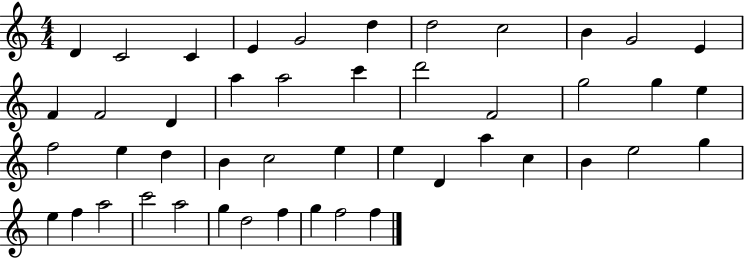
D4/q C4/h C4/q E4/q G4/h D5/q D5/h C5/h B4/q G4/h E4/q F4/q F4/h D4/q A5/q A5/h C6/q D6/h F4/h G5/h G5/q E5/q F5/h E5/q D5/q B4/q C5/h E5/q E5/q D4/q A5/q C5/q B4/q E5/h G5/q E5/q F5/q A5/h C6/h A5/h G5/q D5/h F5/q G5/q F5/h F5/q